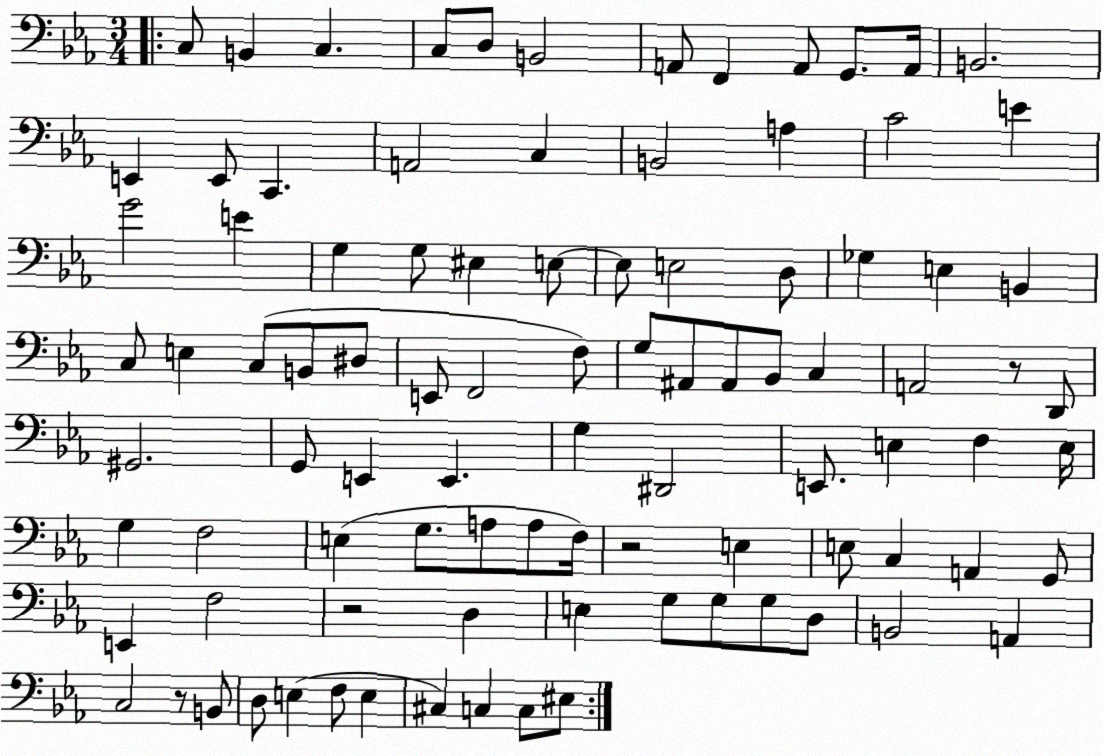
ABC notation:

X:1
T:
M:3/4
L:1/8
K:Eb clef=bass
|: C, =B,,2 C,3 | C, D, =B,,4 | =A,, F,,2 =A,, G,,3/2 =A,,/2 | =B,,6 |
=E,,2 =E,, C,,3 | =A,,4 C,2 | =B,,4 =A,2 | C4 =E2 |
G4 =E2 | G,2 G, ^E,2 =E,- | =E, =E,4 D, | _G,2 =E,2 =B,,2 |
C, =E,2 (C, =B,, ^D, | =E,, F,,4 F,) | G, ^A,, ^A,, B,, C,2 | =A,,4 z D,, |
^G,,6 | G,, =E,,2 =E,,3 | G,2 ^D,,4 | =E,,3/2 =E,2 F,2 =E,/2 |
G,2 F,4 | (=E,2 G,3/2 =A, =A, F,/2) | z4 =E,2 | =E, C,2 =A,,2 G,, |
=E,,2 F,4 | z4 D,2 | =E,2 G, G, G, D, | =B,,4 =A,,2 |
C,4 z =B,, | D, (=E,2 F, =E,2 | ^C,2) =C,2 =C, ^E, :|